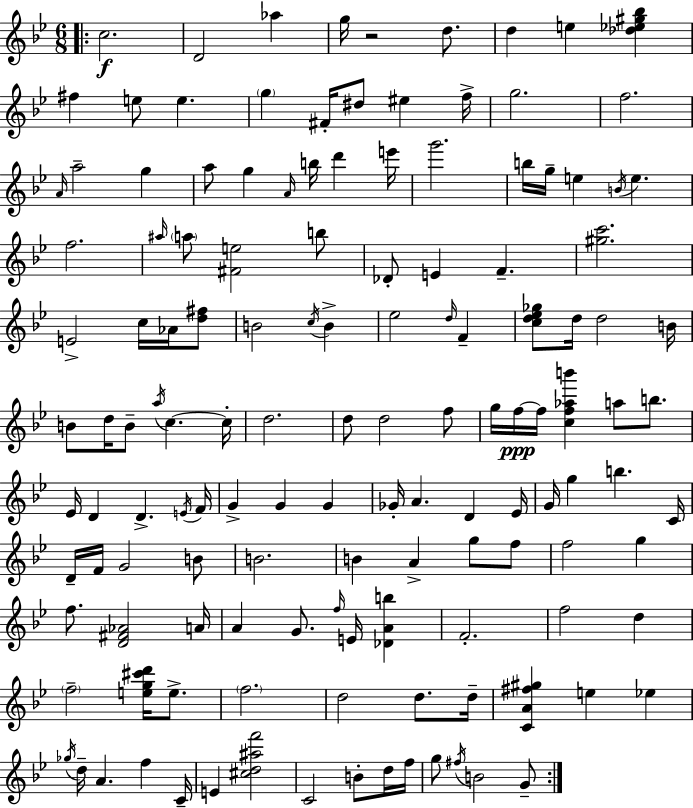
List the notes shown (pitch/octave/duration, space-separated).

C5/h. D4/h Ab5/q G5/s R/h D5/e. D5/q E5/q [Db5,Eb5,G#5,Bb5]/q F#5/q E5/e E5/q. G5/q F#4/s D#5/e E#5/q F5/s G5/h. F5/h. {A4/s} A5/h G5/q A5/e G5/q {A4/s} B5/s D6/q E6/s G6/h. B5/s G5/s E5/q {B4/s} E5/q. F5/h. {A#5/s} A5/e [F#4,E5]/h B5/e Db4/e E4/q F4/q. [G#5,C6]/h. E4/h C5/s Ab4/s [D5,F#5]/e B4/h {C5/s} B4/q Eb5/h {D5/s} F4/q [C5,D5,Eb5,Gb5]/e D5/s D5/h B4/s B4/e D5/s B4/e {A5/s} C5/q. C5/s D5/h. D5/e D5/h F5/e G5/s F5/s F5/s [C5,F5,Ab5,B6]/q A5/e B5/e. Eb4/s D4/q D4/q. {E4/s} F4/s G4/q G4/q G4/q Gb4/s A4/q. D4/q Eb4/s G4/s G5/q B5/q. C4/s D4/s F4/s G4/h B4/e B4/h. B4/q A4/q G5/e F5/e F5/h G5/q F5/e. [D4,F#4,Ab4]/h A4/s A4/q G4/e. {F5/s} E4/s [Db4,A4,B5]/q F4/h. F5/h D5/q F5/h [E5,G5,C#6,D6]/s E5/e. F5/h. D5/h D5/e. D5/s [C4,A4,F#5,G#5]/q E5/q Eb5/q {Gb5/s} D5/s A4/q. F5/q C4/s E4/q [C#5,D5,A#5,F6]/h C4/h B4/e D5/s F5/s G5/e {F#5/s} B4/h G4/e